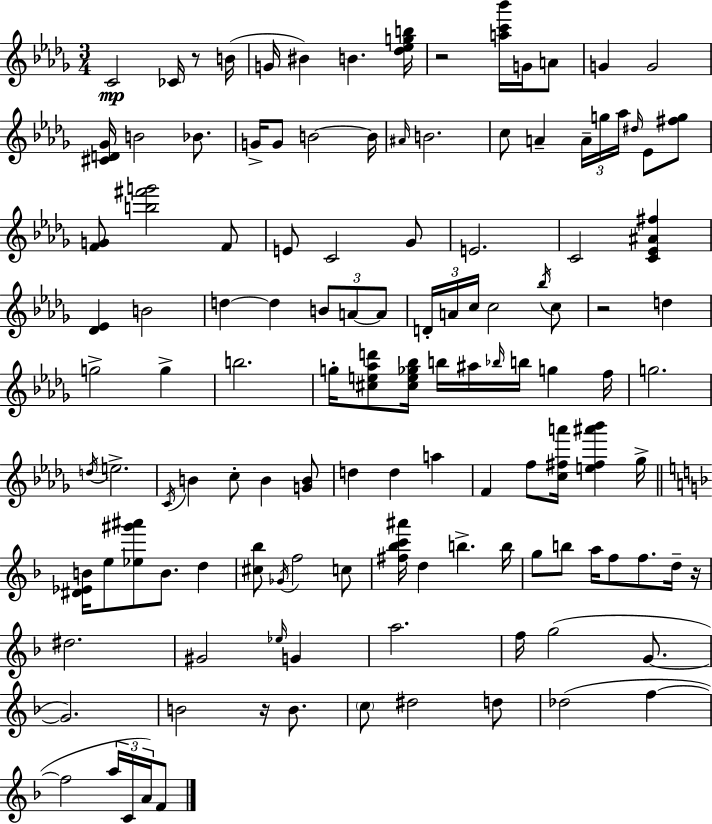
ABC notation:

X:1
T:
M:3/4
L:1/8
K:Bbm
!mp!C4 _C/2 z (=B/2 | =G/2 ^B2) =B3 [de=g=b]/2 | z4 [=ac'b']/2 =G/2 =A | =G2 =G4 |
[^C=DG]/2 =B4 _B3/2 | !accent!=G/2 =G =B4- =B/2 | {^A/2} =B6 | c !tenuto!=A2 (3!tenuto!=A/2 =g/2 _a/2 {^d/2} E [^f=g] |
[F=G] [=b^f'=g']4 =F | =E C4 G | =E6 | C4 [CE^A^f]2 |
[DE]2 =B4 | =d2- =d2 (3=B =A- =A | (3.=D/2 =A/2 c/2 c4 {/b/2} c | z4 =d2 |
!accent!=g4 !accent!=g2 | =b6 | .=g/2 [^c=ea=d'] [^c=e_gb]/2 =b/2 ^a/2 {_b/2} =b/2 =g2 f/2 | =g6 |
{/=d/2} !accent!=e6 | {/C/2} =B2 .c =B2 [=G=B] | =d2 =d2 =a2 | F2 f [c^f=a']/2 [=e^f^a'b']2 !accent!g/2 ||
K:F
[^D_E=B]/2 =e [_e^g'^a'] =B3/2 =d2 | [^cb] {/_G/2} f4 =c | [^fbc'^a']/2 d2 !accent!=b3 =b/2 | g =b a/2 f f3/2 !tenuto!d/2 z/2 |
^d6 | ^G4 {_e/2} =G2 | a6 | f/2 (g4 G3/2- |
G6) | =B4 z/2 =B3/2 | c ^d4 =d | (_d4 f2- |
f4 (3a/2 C/2 A/2) F |]